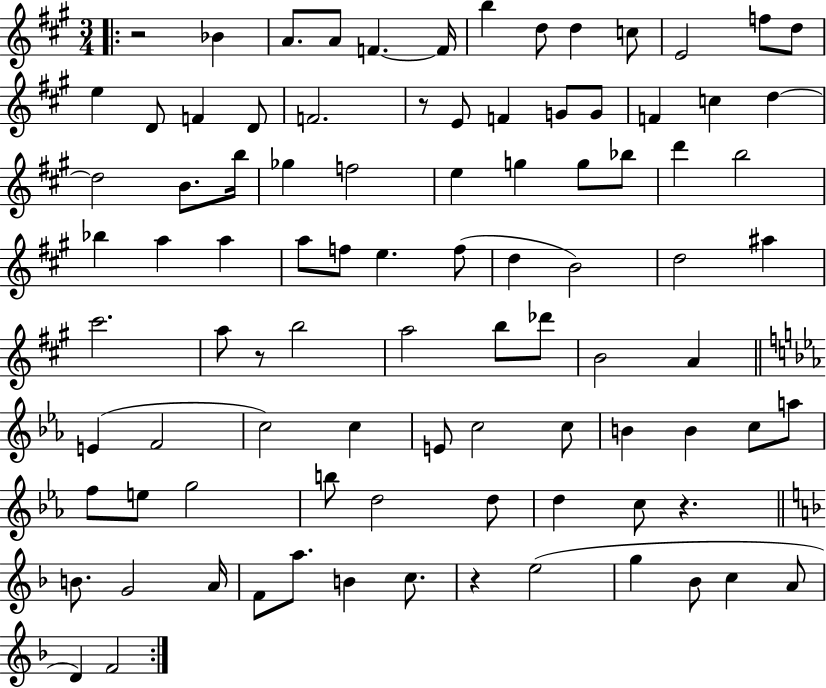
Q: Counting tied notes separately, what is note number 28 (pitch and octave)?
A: Gb5